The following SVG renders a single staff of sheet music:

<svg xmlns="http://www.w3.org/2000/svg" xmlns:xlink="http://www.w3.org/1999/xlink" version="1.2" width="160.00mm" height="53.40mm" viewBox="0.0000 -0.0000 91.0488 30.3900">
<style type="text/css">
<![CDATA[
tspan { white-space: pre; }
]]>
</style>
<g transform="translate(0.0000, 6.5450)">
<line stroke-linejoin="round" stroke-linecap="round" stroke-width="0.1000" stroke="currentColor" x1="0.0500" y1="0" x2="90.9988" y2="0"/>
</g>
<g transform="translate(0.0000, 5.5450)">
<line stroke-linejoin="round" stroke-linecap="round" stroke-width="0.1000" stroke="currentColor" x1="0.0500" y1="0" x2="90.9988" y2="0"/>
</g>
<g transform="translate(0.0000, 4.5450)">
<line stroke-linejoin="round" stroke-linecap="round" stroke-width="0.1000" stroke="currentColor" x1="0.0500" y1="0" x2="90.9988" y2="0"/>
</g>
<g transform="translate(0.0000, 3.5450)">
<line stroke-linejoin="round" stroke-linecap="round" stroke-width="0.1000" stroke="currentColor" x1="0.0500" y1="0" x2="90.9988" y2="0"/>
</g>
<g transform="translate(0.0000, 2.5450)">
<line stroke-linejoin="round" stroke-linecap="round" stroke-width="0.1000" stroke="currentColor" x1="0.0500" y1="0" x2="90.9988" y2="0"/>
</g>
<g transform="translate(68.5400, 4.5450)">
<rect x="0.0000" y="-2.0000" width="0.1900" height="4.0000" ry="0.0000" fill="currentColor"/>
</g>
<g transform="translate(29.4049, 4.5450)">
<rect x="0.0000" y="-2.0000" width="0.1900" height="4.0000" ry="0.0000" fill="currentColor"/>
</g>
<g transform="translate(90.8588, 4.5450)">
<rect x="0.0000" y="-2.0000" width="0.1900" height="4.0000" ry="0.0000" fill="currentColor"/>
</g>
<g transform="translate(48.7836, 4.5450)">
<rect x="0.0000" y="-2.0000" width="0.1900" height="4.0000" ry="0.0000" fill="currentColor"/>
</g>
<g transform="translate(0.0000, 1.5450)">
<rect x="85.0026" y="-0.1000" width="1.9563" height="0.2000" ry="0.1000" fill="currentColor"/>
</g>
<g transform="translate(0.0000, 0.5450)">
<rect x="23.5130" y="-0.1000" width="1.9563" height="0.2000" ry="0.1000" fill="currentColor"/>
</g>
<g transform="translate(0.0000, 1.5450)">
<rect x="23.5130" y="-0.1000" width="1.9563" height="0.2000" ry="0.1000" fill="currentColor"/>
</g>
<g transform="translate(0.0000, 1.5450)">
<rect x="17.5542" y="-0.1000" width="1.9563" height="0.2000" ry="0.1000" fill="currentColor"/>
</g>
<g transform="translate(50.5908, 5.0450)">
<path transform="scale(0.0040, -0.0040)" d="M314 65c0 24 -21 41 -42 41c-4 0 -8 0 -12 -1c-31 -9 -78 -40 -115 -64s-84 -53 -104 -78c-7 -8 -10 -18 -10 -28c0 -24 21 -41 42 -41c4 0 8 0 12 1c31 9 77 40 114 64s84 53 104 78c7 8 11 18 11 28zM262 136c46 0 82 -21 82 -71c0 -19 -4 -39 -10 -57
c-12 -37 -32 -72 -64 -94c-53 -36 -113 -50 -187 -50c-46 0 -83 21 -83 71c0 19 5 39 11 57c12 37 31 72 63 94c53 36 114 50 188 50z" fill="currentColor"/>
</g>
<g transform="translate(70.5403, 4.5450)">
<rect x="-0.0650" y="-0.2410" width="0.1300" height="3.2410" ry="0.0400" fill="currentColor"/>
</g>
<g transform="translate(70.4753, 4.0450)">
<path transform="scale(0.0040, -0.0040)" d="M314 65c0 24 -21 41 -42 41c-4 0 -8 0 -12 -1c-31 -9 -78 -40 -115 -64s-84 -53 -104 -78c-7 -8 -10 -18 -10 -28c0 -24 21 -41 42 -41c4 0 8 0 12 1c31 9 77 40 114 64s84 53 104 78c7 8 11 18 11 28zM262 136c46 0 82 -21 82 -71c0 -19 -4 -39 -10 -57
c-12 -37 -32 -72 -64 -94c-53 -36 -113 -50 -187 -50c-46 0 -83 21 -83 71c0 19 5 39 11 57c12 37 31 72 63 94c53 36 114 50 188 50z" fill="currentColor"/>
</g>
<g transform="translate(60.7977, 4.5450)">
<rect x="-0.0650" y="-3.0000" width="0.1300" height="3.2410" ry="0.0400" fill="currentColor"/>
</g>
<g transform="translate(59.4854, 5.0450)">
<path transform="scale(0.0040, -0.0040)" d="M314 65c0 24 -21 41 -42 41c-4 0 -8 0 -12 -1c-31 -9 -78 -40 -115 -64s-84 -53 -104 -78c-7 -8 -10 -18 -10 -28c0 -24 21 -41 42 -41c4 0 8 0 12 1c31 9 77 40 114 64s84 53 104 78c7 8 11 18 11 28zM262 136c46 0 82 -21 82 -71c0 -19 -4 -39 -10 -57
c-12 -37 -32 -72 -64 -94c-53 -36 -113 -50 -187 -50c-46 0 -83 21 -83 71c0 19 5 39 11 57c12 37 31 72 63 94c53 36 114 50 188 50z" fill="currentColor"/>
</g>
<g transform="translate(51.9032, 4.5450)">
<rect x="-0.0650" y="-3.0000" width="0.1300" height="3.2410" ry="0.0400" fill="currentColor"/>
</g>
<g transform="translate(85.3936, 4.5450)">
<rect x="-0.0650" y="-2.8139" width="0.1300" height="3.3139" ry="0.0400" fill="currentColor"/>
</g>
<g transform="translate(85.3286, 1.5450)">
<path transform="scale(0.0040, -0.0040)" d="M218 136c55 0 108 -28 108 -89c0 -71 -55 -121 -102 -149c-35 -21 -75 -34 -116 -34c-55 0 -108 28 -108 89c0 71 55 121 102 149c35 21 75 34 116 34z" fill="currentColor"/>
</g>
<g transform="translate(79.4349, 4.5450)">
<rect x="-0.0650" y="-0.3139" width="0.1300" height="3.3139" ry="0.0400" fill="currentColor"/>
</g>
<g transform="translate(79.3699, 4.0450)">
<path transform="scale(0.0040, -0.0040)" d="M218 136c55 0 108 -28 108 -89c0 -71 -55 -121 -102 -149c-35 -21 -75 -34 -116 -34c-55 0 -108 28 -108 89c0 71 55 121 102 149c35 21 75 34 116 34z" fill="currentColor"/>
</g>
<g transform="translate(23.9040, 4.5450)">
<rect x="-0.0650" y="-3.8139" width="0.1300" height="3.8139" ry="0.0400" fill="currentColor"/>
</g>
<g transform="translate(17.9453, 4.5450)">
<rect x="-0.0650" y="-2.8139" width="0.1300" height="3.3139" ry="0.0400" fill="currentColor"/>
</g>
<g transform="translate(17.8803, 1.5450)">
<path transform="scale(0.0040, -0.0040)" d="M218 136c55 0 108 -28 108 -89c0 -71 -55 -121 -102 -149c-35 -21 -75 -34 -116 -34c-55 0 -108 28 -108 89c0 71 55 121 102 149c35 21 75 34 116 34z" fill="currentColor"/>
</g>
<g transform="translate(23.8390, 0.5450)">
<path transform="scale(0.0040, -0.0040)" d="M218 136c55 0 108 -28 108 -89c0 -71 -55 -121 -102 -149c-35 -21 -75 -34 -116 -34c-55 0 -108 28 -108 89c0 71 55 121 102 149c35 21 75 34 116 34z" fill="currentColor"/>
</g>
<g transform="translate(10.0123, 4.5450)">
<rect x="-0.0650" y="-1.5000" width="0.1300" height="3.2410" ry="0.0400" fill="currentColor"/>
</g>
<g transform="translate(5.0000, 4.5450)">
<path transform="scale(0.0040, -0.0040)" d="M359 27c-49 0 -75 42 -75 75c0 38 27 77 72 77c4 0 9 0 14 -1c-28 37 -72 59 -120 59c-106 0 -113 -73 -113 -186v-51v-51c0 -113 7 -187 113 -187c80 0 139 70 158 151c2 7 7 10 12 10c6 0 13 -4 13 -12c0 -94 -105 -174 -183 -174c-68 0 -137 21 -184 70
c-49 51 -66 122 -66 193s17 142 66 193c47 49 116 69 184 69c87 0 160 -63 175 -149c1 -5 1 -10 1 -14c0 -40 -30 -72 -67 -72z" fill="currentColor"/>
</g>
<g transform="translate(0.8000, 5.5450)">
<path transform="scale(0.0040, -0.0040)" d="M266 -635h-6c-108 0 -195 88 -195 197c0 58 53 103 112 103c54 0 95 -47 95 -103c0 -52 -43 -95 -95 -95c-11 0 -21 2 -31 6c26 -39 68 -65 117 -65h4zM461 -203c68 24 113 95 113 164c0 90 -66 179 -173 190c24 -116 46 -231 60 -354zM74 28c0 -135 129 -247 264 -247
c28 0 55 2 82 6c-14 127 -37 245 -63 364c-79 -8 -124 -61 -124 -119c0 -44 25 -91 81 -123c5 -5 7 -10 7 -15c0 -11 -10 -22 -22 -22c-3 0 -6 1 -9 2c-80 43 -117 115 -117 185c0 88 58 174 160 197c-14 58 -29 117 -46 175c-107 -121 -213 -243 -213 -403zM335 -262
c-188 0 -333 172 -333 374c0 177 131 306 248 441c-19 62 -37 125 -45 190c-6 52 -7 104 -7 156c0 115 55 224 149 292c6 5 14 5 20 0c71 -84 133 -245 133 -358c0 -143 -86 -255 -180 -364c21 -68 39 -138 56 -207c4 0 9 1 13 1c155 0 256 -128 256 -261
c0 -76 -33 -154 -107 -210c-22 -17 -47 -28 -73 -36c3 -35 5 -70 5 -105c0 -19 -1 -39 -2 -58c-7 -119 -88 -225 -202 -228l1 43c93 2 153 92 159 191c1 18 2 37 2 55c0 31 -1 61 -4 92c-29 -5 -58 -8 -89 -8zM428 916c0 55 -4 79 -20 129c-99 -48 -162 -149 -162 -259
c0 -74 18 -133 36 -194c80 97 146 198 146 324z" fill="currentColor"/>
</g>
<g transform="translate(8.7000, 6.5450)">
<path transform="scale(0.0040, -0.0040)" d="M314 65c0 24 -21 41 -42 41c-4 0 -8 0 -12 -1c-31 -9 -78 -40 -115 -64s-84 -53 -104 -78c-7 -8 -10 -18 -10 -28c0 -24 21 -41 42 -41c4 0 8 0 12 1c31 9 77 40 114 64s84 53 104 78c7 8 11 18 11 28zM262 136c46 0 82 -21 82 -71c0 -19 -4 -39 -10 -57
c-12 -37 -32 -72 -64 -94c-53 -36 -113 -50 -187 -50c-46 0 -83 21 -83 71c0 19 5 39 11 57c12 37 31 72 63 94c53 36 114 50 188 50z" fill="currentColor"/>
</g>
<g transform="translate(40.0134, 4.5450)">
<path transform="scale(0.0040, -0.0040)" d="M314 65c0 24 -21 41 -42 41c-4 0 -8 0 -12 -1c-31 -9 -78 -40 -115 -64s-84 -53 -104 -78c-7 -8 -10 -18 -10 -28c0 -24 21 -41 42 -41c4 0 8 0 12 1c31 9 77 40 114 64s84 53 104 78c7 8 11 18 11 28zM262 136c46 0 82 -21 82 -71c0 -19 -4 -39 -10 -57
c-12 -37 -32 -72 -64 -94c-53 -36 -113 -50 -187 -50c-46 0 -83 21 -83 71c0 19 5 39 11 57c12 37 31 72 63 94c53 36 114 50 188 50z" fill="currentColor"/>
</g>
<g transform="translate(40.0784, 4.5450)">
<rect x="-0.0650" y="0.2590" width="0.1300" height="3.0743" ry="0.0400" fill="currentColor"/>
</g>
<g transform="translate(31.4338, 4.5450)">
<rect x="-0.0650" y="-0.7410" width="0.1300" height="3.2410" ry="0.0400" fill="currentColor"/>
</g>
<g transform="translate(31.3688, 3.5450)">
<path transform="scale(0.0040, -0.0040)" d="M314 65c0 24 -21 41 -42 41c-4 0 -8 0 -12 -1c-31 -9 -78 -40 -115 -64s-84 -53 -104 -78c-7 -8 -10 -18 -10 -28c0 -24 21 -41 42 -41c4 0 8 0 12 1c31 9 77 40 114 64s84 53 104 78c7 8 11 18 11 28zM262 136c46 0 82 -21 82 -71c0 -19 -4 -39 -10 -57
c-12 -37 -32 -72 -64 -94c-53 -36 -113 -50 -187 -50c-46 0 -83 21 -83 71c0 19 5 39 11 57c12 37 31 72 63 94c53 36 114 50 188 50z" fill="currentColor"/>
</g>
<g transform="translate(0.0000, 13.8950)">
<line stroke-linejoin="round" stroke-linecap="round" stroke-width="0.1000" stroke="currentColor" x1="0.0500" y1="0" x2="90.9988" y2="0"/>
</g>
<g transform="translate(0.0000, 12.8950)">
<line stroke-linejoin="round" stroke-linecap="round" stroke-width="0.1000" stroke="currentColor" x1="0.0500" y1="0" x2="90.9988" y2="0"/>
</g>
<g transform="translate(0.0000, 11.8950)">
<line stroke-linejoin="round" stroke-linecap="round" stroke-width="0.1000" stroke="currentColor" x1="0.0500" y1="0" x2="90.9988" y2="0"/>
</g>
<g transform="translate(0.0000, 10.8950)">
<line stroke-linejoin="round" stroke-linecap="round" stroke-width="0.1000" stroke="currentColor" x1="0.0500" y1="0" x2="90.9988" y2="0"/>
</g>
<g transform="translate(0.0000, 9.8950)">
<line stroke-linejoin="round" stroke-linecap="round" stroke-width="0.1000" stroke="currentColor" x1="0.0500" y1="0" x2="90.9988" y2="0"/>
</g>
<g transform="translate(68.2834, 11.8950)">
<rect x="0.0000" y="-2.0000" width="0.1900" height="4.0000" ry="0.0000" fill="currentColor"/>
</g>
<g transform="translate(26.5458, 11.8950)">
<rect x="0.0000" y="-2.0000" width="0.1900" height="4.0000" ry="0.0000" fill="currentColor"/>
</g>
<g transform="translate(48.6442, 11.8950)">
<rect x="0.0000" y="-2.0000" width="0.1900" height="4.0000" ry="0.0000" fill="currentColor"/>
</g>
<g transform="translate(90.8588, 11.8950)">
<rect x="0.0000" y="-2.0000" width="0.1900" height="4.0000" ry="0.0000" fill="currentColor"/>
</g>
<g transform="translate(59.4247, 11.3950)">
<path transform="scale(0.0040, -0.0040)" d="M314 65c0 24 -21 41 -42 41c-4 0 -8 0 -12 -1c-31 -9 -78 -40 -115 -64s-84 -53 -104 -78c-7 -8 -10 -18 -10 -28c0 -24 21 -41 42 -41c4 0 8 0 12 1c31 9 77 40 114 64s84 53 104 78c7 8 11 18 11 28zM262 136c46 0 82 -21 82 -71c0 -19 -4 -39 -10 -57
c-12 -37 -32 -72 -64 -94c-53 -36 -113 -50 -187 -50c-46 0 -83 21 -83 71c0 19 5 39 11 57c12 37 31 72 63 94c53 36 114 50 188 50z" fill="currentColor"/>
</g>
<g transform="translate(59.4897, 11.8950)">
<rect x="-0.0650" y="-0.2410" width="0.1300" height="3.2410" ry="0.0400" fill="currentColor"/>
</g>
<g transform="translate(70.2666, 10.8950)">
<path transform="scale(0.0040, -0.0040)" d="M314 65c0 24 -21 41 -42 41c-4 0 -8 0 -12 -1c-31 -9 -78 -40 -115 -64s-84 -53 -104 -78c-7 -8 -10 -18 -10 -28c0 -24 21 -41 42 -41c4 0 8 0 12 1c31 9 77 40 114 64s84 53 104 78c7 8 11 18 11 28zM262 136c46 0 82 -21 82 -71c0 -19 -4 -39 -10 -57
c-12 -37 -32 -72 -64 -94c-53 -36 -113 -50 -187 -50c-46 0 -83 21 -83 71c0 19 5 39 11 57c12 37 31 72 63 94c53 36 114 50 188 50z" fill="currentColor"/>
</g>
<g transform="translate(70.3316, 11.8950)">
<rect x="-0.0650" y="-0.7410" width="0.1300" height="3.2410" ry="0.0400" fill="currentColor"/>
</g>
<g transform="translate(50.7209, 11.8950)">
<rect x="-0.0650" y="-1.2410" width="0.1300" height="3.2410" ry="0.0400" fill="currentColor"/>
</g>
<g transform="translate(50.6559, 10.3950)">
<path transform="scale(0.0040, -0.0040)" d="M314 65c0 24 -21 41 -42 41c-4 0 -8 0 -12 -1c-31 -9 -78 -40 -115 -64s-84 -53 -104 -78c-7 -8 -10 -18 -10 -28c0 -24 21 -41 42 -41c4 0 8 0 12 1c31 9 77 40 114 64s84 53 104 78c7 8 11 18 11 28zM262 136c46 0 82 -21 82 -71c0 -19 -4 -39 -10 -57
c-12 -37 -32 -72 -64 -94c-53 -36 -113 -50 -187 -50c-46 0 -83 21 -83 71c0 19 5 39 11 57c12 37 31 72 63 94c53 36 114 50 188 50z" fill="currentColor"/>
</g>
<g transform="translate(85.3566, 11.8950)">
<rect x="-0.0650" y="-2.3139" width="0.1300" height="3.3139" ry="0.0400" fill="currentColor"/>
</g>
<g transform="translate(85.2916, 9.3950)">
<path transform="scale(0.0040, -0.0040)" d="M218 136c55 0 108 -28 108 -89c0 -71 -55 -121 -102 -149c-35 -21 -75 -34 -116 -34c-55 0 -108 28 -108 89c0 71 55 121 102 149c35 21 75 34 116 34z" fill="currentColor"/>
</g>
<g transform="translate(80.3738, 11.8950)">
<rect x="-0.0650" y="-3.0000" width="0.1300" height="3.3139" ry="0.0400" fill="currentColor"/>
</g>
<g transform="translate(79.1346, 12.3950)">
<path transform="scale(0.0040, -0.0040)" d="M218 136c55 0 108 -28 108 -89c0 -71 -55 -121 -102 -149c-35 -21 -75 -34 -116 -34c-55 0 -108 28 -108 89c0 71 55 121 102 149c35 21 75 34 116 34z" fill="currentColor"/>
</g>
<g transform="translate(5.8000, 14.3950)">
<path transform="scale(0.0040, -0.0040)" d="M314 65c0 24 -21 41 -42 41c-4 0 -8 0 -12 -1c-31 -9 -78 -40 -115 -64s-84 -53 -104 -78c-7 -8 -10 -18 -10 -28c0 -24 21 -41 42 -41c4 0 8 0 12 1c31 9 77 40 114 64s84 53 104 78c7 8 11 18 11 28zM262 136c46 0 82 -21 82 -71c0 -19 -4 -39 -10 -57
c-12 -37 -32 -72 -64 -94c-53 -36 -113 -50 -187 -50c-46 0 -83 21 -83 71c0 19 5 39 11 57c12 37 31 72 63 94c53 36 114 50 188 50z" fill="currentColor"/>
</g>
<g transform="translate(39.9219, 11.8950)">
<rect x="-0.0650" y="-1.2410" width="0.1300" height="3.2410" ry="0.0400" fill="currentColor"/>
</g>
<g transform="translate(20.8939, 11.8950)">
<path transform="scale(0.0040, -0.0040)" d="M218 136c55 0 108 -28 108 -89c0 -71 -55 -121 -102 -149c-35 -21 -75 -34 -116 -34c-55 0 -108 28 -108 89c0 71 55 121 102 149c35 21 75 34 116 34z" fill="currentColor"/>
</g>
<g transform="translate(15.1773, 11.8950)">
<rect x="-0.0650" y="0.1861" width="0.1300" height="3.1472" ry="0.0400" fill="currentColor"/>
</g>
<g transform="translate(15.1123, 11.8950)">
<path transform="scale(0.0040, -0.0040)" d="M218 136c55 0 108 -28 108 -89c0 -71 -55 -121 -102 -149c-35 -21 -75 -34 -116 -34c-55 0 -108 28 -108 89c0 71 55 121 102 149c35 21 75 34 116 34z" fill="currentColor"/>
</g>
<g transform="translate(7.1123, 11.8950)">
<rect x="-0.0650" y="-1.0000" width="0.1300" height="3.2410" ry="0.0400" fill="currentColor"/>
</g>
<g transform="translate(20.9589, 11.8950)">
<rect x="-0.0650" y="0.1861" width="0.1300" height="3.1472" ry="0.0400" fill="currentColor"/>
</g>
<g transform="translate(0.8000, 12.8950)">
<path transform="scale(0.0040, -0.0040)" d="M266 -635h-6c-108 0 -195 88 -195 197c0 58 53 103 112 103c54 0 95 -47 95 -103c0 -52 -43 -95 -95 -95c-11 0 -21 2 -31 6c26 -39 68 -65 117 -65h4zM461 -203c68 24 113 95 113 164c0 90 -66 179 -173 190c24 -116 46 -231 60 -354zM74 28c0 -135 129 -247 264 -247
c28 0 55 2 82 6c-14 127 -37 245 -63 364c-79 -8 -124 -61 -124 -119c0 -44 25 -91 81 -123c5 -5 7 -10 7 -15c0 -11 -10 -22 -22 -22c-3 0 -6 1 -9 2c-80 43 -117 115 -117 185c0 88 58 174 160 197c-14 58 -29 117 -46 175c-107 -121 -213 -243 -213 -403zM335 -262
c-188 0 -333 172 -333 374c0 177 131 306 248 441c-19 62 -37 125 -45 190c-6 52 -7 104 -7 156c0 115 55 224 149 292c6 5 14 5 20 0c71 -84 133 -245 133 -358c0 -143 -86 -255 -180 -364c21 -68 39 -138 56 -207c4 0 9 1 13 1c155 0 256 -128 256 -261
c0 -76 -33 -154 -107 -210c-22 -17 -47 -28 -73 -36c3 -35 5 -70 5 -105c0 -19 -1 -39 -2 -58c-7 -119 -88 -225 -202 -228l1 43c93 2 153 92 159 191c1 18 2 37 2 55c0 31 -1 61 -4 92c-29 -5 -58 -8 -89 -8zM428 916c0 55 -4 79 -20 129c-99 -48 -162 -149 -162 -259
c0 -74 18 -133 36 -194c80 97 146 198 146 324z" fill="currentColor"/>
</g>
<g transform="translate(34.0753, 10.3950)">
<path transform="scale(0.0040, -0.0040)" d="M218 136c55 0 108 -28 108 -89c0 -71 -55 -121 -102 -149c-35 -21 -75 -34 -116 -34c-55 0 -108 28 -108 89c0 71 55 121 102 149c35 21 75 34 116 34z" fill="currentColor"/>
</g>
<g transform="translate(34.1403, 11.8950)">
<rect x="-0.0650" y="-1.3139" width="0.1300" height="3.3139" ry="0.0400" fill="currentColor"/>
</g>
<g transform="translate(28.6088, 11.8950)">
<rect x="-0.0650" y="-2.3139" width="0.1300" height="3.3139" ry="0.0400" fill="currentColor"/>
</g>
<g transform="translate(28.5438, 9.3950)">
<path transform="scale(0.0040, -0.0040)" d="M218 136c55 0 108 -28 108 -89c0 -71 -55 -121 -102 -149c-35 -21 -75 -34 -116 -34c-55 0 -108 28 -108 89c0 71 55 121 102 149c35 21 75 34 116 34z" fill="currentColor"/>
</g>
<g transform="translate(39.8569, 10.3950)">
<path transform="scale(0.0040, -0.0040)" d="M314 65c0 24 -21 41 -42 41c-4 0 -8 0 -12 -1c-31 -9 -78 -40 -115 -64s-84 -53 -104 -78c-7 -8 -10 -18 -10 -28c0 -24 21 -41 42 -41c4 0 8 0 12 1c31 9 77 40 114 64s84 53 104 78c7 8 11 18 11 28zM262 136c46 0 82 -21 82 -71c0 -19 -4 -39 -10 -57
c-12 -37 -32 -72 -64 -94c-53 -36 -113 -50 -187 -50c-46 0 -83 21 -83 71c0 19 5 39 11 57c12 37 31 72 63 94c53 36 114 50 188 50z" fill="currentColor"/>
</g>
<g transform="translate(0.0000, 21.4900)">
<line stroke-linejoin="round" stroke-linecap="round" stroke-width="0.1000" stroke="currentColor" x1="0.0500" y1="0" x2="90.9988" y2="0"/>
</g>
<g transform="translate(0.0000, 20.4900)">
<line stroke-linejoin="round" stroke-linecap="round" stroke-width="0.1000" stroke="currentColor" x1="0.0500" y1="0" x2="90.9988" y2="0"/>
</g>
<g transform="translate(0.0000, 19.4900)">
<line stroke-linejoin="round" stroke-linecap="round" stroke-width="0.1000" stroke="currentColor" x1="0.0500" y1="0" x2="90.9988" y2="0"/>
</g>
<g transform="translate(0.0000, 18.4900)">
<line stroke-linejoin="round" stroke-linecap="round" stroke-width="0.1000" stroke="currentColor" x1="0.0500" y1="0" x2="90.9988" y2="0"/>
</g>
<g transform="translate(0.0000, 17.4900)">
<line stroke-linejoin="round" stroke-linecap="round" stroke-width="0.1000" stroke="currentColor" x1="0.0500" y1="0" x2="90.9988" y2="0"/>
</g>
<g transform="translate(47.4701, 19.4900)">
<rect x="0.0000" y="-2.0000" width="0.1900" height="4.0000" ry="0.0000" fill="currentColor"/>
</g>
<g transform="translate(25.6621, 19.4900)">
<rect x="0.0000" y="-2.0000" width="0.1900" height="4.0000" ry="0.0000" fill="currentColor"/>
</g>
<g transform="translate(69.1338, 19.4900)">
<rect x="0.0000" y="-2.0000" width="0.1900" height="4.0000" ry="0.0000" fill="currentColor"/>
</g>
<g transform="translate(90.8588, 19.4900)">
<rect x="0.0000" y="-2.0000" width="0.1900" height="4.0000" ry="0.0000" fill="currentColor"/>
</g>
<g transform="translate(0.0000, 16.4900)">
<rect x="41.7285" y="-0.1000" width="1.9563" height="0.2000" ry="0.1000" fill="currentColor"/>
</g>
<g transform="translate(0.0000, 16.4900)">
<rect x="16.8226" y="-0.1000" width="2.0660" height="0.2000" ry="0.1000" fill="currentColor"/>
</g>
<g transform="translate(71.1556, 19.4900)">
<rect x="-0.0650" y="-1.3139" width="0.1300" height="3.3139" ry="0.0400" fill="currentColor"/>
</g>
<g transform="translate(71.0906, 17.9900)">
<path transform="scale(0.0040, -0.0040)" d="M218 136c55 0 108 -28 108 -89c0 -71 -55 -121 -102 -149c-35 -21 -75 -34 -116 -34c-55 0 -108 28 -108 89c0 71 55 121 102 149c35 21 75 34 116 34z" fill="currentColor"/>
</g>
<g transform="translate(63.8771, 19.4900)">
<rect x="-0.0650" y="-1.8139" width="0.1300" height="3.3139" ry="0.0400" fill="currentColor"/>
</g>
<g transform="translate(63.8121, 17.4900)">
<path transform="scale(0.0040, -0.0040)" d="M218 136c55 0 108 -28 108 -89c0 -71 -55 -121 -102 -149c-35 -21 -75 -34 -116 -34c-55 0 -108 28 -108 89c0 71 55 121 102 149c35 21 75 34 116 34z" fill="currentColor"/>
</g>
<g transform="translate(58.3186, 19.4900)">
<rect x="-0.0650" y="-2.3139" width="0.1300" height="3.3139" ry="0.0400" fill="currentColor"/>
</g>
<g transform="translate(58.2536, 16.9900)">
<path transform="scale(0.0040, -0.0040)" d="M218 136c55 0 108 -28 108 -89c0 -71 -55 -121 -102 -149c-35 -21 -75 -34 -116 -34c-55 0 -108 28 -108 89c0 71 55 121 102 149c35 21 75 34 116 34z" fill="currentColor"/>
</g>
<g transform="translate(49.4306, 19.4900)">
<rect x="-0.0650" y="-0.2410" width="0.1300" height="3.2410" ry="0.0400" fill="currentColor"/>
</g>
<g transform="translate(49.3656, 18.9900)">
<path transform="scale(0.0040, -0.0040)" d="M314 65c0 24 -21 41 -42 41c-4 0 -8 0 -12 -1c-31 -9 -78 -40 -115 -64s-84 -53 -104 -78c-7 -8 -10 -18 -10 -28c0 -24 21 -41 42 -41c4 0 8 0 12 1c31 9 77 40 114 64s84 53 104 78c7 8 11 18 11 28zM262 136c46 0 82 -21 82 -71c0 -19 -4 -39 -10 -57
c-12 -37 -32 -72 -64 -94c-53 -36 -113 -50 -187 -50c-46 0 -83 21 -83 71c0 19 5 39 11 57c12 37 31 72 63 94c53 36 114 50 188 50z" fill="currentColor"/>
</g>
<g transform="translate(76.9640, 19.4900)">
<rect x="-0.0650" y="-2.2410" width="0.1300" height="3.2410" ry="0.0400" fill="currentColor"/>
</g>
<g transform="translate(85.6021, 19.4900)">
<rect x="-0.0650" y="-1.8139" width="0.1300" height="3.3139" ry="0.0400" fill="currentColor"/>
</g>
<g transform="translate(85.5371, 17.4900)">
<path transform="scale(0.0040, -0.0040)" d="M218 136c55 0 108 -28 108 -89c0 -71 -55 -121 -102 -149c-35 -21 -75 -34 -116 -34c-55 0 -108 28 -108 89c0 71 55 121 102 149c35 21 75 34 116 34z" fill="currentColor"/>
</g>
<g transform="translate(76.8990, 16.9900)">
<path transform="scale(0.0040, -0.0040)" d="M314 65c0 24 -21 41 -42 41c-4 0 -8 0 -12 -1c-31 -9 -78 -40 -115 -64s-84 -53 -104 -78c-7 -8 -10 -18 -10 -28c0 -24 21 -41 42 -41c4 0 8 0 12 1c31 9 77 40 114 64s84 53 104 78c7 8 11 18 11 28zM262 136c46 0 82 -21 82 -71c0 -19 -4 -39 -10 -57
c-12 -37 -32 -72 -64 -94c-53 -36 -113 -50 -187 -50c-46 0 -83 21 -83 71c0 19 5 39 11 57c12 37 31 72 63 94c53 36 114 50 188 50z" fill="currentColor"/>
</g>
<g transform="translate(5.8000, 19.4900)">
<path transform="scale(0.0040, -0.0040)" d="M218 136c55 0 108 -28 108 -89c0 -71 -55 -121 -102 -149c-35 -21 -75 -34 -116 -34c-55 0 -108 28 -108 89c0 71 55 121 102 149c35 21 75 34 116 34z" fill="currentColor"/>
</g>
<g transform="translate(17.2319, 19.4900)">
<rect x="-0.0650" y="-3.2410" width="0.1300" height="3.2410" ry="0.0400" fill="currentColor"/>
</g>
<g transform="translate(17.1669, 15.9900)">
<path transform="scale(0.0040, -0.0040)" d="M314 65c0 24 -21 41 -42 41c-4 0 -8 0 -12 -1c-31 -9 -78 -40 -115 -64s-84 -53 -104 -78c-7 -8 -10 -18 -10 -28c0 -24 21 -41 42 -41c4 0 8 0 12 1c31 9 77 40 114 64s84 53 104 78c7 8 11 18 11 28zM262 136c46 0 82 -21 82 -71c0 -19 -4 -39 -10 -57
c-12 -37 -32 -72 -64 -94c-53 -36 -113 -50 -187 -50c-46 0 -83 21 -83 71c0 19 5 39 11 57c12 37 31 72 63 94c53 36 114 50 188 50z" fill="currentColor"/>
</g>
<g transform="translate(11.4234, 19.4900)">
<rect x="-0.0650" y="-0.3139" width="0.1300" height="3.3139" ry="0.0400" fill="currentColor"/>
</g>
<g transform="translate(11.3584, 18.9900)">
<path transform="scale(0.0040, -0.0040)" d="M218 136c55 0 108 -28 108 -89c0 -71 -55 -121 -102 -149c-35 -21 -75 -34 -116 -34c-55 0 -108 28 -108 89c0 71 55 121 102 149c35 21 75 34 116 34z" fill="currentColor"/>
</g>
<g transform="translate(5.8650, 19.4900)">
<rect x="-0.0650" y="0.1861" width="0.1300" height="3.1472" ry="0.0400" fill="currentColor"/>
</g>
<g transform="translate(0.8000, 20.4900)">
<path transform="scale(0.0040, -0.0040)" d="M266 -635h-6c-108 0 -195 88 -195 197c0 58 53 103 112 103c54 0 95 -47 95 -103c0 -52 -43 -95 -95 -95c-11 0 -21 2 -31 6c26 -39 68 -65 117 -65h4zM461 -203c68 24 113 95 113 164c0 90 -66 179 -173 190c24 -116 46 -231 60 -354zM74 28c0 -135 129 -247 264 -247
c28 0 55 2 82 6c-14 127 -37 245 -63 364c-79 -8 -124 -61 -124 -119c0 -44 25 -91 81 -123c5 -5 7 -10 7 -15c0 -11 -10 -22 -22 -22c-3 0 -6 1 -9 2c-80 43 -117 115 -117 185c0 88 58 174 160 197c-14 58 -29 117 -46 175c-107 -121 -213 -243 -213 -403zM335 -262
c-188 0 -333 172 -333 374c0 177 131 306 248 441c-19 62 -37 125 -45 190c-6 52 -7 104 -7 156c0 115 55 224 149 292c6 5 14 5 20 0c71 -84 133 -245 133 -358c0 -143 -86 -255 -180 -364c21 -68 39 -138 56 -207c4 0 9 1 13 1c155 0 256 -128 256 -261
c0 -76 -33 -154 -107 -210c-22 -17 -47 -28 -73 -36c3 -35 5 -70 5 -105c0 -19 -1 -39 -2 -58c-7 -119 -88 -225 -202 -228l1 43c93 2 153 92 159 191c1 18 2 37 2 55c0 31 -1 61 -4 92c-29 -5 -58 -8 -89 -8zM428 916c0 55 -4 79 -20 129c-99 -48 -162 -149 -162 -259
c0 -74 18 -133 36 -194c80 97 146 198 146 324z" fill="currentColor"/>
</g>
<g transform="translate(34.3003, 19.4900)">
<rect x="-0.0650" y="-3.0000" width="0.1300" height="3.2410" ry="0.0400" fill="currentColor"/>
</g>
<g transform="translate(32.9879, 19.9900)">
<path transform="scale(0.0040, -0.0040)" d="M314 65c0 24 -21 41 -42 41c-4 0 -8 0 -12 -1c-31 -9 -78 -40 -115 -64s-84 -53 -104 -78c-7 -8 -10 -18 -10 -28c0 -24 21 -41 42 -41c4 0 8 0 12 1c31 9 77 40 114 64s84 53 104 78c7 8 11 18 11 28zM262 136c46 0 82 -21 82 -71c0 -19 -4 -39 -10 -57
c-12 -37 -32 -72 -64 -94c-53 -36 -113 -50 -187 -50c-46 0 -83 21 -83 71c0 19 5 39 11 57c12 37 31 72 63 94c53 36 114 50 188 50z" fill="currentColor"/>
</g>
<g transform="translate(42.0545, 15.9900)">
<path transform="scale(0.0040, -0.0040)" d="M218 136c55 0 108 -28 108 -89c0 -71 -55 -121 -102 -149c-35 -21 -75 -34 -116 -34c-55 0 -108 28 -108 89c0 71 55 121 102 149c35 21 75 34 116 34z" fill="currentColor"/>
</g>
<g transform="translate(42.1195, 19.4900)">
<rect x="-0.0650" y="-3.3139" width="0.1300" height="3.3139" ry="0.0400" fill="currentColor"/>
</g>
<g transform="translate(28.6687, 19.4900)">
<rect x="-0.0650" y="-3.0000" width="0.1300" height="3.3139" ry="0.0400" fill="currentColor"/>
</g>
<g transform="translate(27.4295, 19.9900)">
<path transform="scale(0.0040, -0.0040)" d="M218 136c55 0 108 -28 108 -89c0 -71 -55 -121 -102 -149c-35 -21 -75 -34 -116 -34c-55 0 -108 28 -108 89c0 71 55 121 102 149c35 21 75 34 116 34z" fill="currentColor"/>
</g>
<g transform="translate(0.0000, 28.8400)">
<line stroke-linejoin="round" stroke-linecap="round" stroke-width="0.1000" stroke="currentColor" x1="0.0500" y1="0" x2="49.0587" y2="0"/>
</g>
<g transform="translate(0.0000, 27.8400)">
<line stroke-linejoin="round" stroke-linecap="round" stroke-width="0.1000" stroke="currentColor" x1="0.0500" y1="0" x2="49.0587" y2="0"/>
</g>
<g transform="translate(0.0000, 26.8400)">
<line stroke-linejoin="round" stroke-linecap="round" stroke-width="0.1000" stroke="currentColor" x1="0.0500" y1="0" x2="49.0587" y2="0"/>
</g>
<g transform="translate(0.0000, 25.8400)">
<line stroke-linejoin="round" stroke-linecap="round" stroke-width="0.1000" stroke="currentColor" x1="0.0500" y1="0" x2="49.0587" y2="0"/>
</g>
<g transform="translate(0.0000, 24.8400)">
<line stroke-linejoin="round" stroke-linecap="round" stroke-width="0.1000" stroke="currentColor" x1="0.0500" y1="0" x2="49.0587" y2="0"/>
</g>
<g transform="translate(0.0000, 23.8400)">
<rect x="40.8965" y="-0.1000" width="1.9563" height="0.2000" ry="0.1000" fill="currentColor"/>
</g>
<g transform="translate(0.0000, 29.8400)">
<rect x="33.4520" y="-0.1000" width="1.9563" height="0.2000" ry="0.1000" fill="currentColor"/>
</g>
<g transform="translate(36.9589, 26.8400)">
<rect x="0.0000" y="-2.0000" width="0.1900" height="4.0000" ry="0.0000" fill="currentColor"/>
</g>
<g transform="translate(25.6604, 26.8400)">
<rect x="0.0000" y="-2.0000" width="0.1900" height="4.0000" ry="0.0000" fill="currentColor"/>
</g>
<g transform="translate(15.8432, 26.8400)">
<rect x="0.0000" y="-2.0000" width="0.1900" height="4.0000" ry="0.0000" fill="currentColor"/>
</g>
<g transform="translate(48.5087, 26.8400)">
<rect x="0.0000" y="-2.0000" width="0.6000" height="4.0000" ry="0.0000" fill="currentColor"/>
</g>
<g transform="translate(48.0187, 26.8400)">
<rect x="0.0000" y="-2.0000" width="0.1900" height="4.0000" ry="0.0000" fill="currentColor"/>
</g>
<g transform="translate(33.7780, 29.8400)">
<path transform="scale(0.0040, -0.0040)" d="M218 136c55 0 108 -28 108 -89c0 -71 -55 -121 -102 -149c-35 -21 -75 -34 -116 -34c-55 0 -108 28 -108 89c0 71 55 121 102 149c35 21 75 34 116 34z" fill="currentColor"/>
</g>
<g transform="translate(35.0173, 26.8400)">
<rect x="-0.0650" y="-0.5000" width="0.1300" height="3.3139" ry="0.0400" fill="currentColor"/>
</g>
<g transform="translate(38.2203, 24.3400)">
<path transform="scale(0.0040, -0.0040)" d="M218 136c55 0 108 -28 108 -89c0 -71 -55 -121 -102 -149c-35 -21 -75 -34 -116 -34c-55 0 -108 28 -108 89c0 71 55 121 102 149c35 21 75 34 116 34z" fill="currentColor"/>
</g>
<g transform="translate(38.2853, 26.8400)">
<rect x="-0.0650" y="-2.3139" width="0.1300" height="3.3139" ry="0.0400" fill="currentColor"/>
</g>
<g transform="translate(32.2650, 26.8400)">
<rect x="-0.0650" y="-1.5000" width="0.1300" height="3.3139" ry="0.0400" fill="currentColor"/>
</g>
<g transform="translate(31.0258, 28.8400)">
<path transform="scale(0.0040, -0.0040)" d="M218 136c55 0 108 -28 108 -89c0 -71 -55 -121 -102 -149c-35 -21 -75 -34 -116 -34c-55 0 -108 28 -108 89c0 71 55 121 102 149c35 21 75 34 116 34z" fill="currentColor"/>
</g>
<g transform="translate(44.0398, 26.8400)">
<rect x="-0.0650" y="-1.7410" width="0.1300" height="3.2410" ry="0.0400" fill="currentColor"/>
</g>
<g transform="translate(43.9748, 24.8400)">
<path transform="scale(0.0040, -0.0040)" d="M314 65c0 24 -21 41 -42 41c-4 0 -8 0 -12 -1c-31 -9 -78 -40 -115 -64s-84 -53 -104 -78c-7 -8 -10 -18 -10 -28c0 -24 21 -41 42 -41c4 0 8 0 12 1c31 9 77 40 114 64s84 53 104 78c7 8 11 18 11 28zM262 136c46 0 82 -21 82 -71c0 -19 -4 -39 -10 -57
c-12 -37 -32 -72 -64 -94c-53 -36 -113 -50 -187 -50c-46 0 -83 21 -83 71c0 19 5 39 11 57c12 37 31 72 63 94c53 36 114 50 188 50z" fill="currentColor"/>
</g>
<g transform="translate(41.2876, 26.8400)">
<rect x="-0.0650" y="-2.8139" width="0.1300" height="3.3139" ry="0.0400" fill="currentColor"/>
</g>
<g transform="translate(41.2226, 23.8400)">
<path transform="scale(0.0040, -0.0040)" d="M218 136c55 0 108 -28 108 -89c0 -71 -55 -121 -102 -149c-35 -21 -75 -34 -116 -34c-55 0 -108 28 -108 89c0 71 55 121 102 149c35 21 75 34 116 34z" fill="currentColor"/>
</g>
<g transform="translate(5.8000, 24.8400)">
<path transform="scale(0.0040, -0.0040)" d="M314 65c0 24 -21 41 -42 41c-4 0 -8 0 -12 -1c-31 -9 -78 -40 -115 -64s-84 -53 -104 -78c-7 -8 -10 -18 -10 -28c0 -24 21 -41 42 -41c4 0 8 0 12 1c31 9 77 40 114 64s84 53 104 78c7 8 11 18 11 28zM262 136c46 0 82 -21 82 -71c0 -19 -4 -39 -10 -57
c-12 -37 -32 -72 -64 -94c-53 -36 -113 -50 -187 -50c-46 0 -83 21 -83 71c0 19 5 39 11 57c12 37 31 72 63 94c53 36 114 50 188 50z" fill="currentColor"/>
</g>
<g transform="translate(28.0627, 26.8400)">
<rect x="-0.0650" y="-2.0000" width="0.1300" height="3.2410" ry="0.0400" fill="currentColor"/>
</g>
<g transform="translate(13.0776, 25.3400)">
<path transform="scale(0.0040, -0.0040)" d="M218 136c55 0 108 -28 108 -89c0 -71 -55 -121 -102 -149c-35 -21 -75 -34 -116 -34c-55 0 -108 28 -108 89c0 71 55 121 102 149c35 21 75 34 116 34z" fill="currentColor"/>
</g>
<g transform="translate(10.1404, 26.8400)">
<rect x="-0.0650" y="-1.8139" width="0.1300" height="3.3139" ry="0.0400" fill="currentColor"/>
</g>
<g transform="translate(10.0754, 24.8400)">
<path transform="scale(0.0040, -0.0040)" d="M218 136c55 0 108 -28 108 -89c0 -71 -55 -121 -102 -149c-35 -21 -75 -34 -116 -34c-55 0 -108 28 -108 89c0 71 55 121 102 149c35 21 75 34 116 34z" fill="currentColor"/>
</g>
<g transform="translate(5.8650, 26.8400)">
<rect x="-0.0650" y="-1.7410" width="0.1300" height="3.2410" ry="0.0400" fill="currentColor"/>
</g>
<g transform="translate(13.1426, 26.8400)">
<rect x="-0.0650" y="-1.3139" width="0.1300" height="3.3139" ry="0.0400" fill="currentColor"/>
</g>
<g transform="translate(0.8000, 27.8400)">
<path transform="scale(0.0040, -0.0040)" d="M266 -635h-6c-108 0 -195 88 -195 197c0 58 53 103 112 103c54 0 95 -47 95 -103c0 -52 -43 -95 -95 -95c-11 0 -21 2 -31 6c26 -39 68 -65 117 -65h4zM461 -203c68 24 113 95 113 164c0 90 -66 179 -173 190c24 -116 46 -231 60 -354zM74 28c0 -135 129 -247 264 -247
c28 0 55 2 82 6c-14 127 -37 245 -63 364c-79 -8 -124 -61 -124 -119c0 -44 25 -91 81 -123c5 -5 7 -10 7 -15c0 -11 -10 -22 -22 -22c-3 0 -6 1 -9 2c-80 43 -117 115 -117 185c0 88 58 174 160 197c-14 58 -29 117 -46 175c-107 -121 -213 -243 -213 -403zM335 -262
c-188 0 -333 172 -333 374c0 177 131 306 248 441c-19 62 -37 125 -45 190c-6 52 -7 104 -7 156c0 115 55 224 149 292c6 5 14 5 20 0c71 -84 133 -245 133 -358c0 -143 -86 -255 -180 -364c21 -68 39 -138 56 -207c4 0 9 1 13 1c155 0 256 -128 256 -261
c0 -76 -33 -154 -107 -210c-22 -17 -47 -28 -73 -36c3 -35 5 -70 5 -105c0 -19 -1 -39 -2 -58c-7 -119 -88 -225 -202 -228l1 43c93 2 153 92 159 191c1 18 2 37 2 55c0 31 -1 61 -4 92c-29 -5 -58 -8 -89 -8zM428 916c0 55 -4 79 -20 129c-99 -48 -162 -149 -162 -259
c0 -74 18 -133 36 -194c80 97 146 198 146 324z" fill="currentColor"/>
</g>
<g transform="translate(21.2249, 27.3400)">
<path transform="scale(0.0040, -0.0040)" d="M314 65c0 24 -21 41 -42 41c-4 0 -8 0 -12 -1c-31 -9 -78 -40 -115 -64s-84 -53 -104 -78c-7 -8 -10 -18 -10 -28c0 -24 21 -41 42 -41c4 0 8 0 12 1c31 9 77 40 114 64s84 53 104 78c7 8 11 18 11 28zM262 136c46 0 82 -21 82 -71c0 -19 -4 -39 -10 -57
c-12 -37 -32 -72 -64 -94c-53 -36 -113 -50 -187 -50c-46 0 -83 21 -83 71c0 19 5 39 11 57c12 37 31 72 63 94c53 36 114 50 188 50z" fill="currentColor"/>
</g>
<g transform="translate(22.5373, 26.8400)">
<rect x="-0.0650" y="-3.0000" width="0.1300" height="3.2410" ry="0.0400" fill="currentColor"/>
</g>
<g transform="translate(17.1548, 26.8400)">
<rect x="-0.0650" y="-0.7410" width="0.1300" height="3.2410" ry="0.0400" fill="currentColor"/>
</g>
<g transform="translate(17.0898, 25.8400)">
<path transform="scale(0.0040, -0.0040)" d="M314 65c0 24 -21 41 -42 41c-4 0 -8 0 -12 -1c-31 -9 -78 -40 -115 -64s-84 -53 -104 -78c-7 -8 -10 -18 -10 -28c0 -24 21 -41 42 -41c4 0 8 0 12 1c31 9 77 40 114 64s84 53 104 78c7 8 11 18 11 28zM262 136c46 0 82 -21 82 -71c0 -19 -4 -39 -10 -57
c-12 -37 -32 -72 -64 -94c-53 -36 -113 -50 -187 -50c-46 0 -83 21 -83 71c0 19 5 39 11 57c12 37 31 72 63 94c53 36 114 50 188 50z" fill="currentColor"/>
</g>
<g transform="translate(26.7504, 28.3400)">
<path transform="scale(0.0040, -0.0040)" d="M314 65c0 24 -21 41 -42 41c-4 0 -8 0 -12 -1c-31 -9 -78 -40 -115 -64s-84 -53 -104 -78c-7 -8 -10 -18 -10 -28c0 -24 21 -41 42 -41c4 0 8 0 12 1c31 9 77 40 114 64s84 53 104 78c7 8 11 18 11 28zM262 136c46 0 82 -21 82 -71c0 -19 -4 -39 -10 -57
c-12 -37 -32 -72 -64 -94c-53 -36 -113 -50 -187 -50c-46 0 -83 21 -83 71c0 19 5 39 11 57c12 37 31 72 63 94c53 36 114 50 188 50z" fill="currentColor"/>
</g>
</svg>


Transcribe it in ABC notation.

X:1
T:
M:C
L:1/8
K:C
E4 a2 c'2 | d4 B4 | A4 A4 | c4 c2 a2 |
D4 B2 B2 | g2 e2 e4 | e4 c4 | d4 A2 g2 |
B2 c2 b4 | A2 A4 b2 | c4 g2 f2 | e2 g4 f2 |
f4 f2 e2 | d4 A4 | F4 E2 C2 | g2 a2 f4 |]